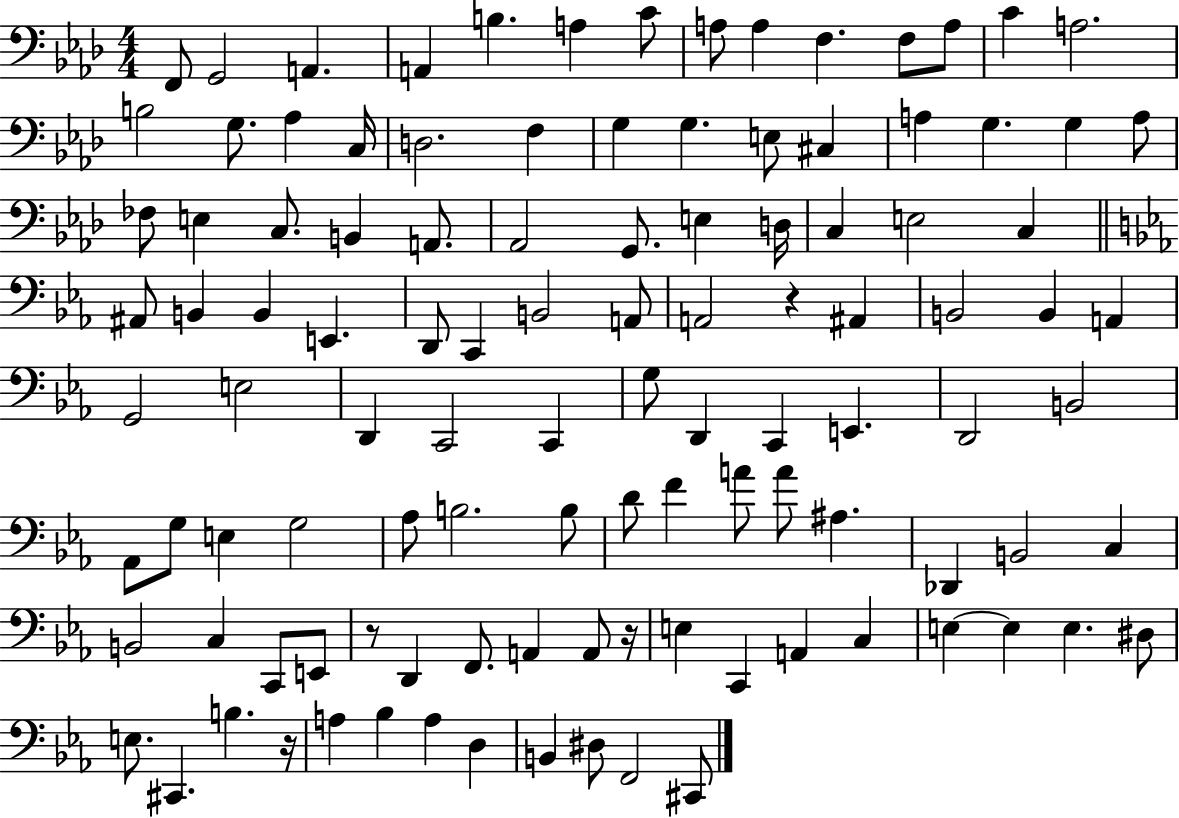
F2/e G2/h A2/q. A2/q B3/q. A3/q C4/e A3/e A3/q F3/q. F3/e A3/e C4/q A3/h. B3/h G3/e. Ab3/q C3/s D3/h. F3/q G3/q G3/q. E3/e C#3/q A3/q G3/q. G3/q A3/e Fb3/e E3/q C3/e. B2/q A2/e. Ab2/h G2/e. E3/q D3/s C3/q E3/h C3/q A#2/e B2/q B2/q E2/q. D2/e C2/q B2/h A2/e A2/h R/q A#2/q B2/h B2/q A2/q G2/h E3/h D2/q C2/h C2/q G3/e D2/q C2/q E2/q. D2/h B2/h Ab2/e G3/e E3/q G3/h Ab3/e B3/h. B3/e D4/e F4/q A4/e A4/e A#3/q. Db2/q B2/h C3/q B2/h C3/q C2/e E2/e R/e D2/q F2/e. A2/q A2/e R/s E3/q C2/q A2/q C3/q E3/q E3/q E3/q. D#3/e E3/e. C#2/q. B3/q. R/s A3/q Bb3/q A3/q D3/q B2/q D#3/e F2/h C#2/e